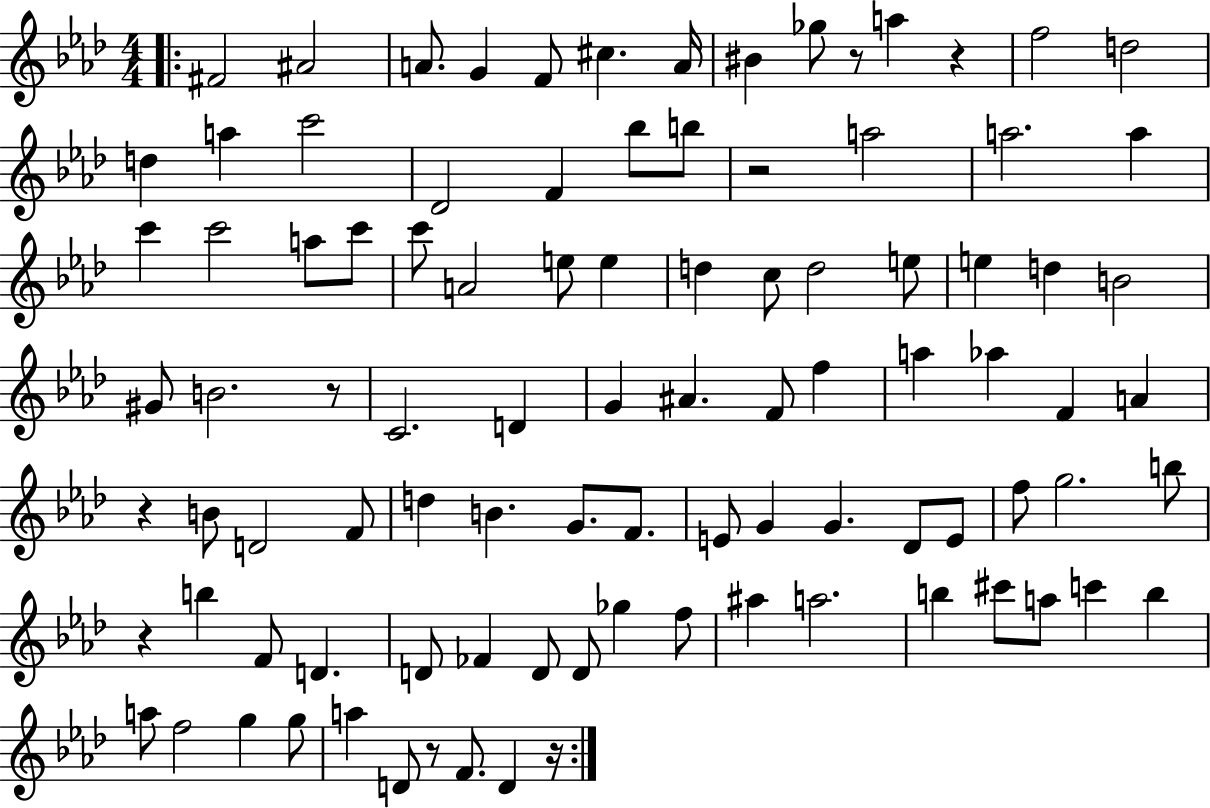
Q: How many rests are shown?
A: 8